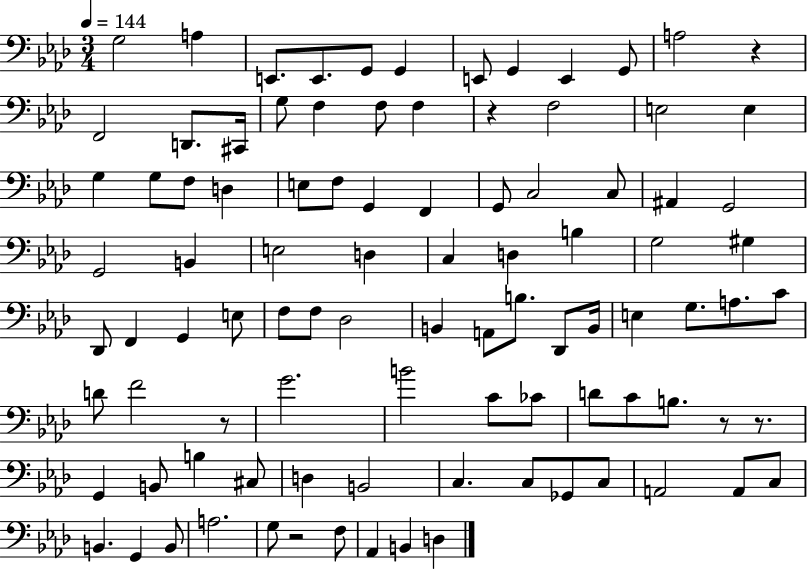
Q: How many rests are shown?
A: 6